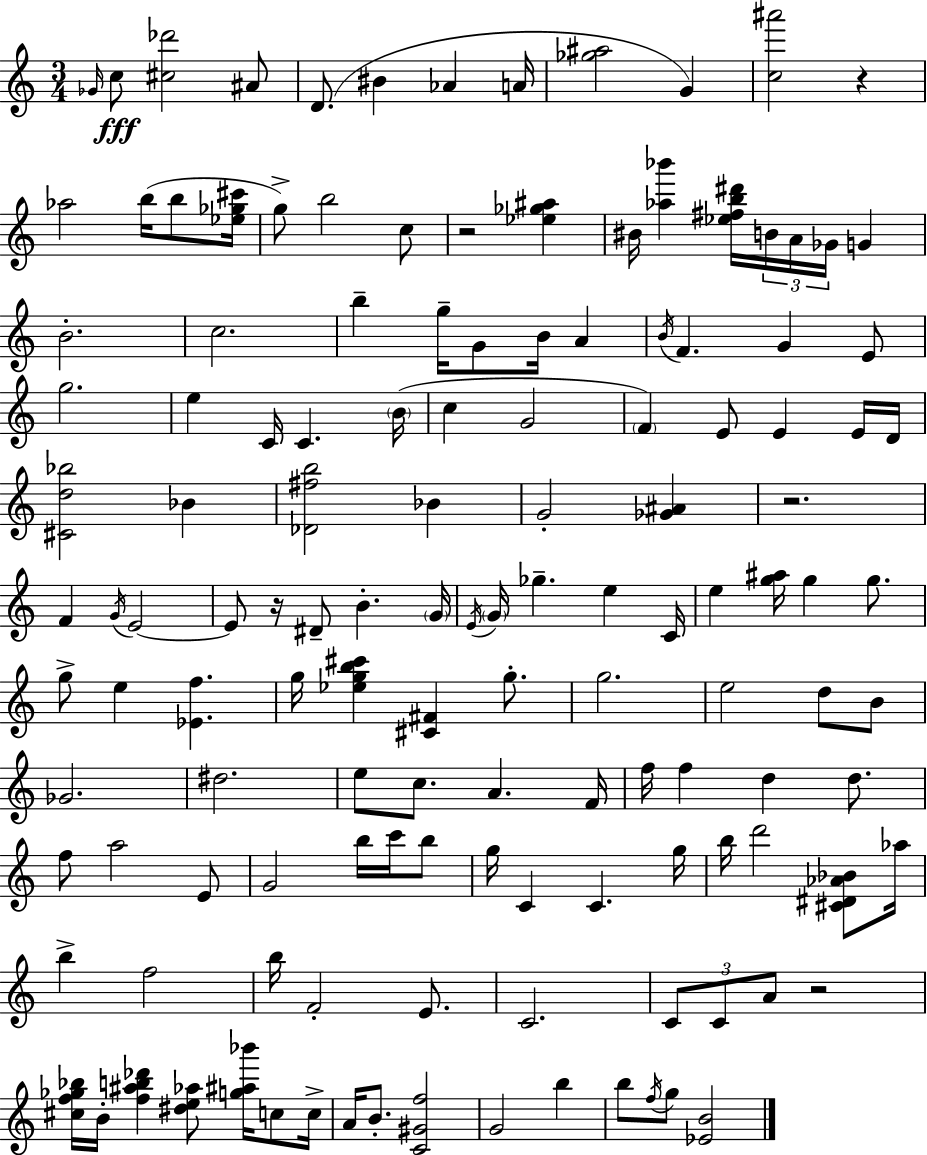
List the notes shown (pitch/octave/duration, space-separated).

{Gb4/s} C5/e [C#5,Db6]/h A#4/e D4/e. B#4/q Ab4/q A4/s [Gb5,A#5]/h G4/q [C5,A#6]/h R/q Ab5/h B5/s B5/e [Eb5,Gb5,C#6]/s G5/e B5/h C5/e R/h [Eb5,Gb5,A#5]/q B#4/s [Ab5,Bb6]/q [Eb5,F#5,B5,D#6]/s 3(B4/s A4/s Gb4/s) G4/q B4/h. C5/h. B5/q G5/s G4/e B4/s A4/q {B4/s} F4/q. G4/q E4/e G5/h. E5/q C4/s C4/q. B4/s C5/q G4/h F4/q E4/e E4/q E4/s D4/s [C#4,D5,Bb5]/h Bb4/q [Db4,F#5,B5]/h Bb4/q G4/h [Gb4,A#4]/q R/h. F4/q {G4/s} E4/h E4/e R/s D#4/e B4/q. G4/s {E4/s} G4/s Gb5/q. E5/q C4/s E5/q [G5,A#5]/s G5/q G5/e. G5/e E5/q [Eb4,F5]/q. G5/s [Eb5,G5,B5,C#6]/q [C#4,F#4]/q G5/e. G5/h. E5/h D5/e B4/e Gb4/h. D#5/h. E5/e C5/e. A4/q. F4/s F5/s F5/q D5/q D5/e. F5/e A5/h E4/e G4/h B5/s C6/s B5/e G5/s C4/q C4/q. G5/s B5/s D6/h [C#4,D#4,Ab4,Bb4]/e Ab5/s B5/q F5/h B5/s F4/h E4/e. C4/h. 3(C4/e C4/e A4/e) R/h [C#5,F5,Gb5,Bb5]/s B4/s [F5,A#5,B5,Db6]/q [D#5,E5,Ab5]/e [G5,A#5,Bb6]/s C5/e C5/s A4/s B4/e. [C4,G#4,F5]/h G4/h B5/q B5/e {F5/s} G5/e [Eb4,B4]/h